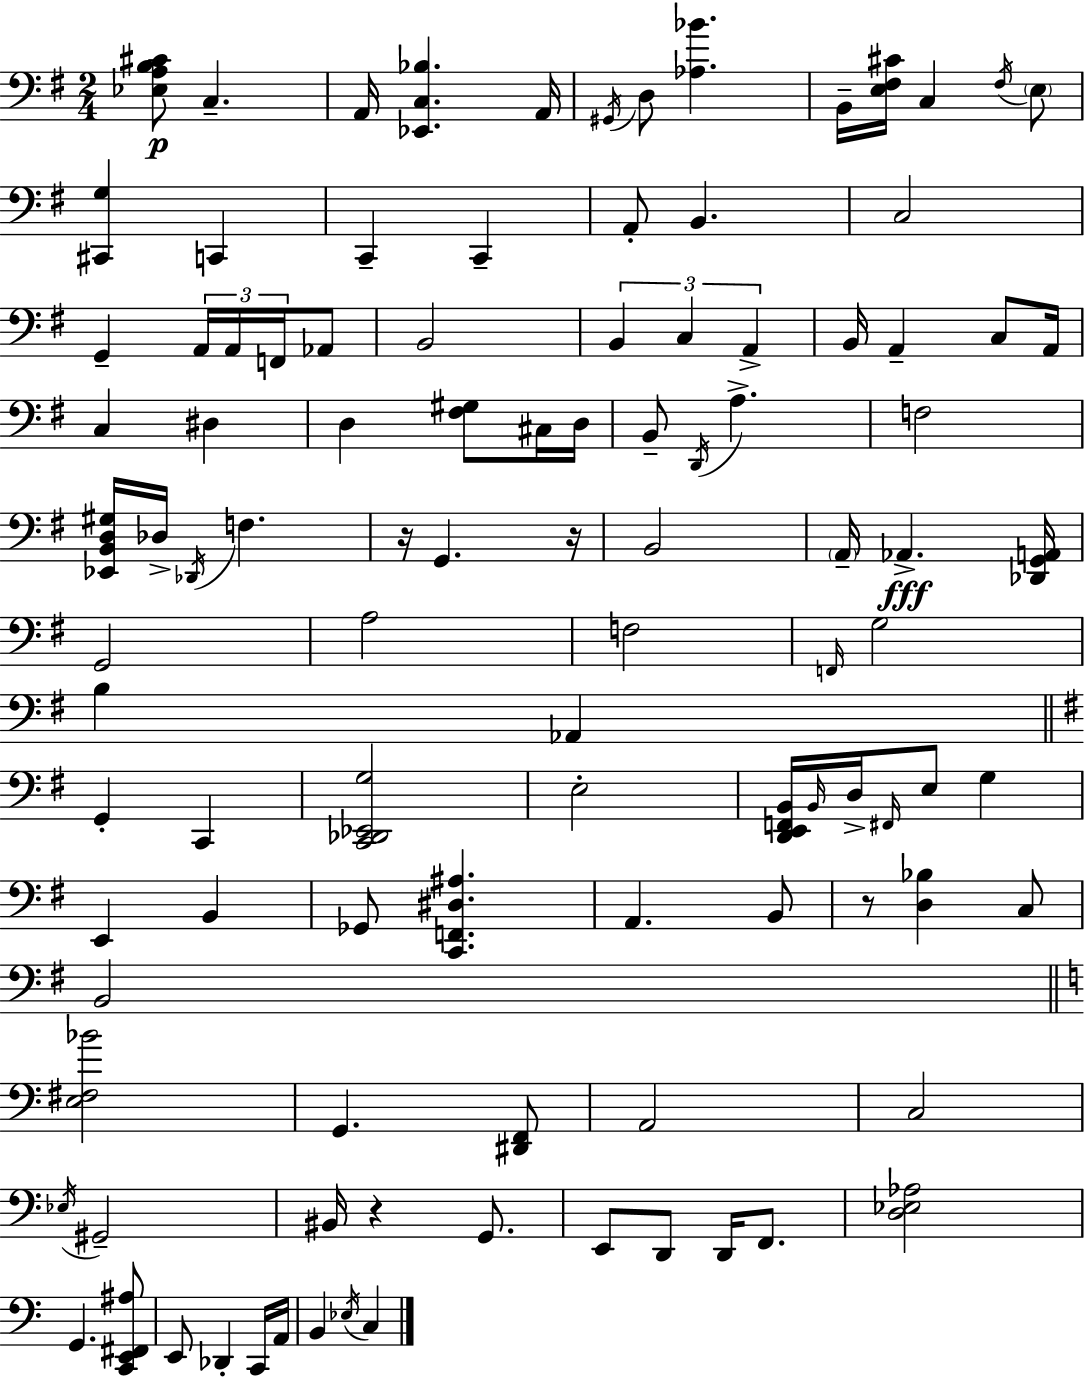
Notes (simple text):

[Eb3,A3,B3,C#4]/e C3/q. A2/s [Eb2,C3,Bb3]/q. A2/s {G#2/s} D3/e [Ab3,Bb4]/q. B2/s [E3,F#3,C#4]/s C3/q {F#3/s} E3/e [C#2,G3]/q C2/q C2/q C2/q A2/e B2/q. C3/h G2/q 3(A2/s A2/s F2/s) Ab2/e B2/h 3(B2/q C3/q A2/q) B2/s A2/q C3/e A2/s C3/q D#3/q D3/q [F#3,G#3]/e C#3/s D3/s B2/e {D2/s} A3/q. F3/h [Eb2,B2,D3,G#3]/s Db3/s {Db2/s} F3/q. R/s G2/q. R/s B2/h A2/s Ab2/q. [Db2,G2,A2]/s G2/h A3/h F3/h {F2/s} G3/h B3/q Ab2/q G2/q C2/q [C2,Db2,Eb2,G3]/h E3/h [D2,E2,F2,B2]/s {B2/s} D3/s {F#2/s} E3/e G3/q E2/q B2/q Gb2/e [C2,F2,D#3,A#3]/q. A2/q. B2/e R/e [D3,Bb3]/q C3/e B2/h [E3,F#3,Bb4]/h G2/q. [D#2,F2]/e A2/h C3/h {Eb3/s} G#2/h B#2/s R/q G2/e. E2/e D2/e D2/s F2/e. [D3,Eb3,Ab3]/h G2/q. [C2,E2,F#2,A#3]/e E2/e Db2/q C2/s A2/s B2/q {Eb3/s} C3/q